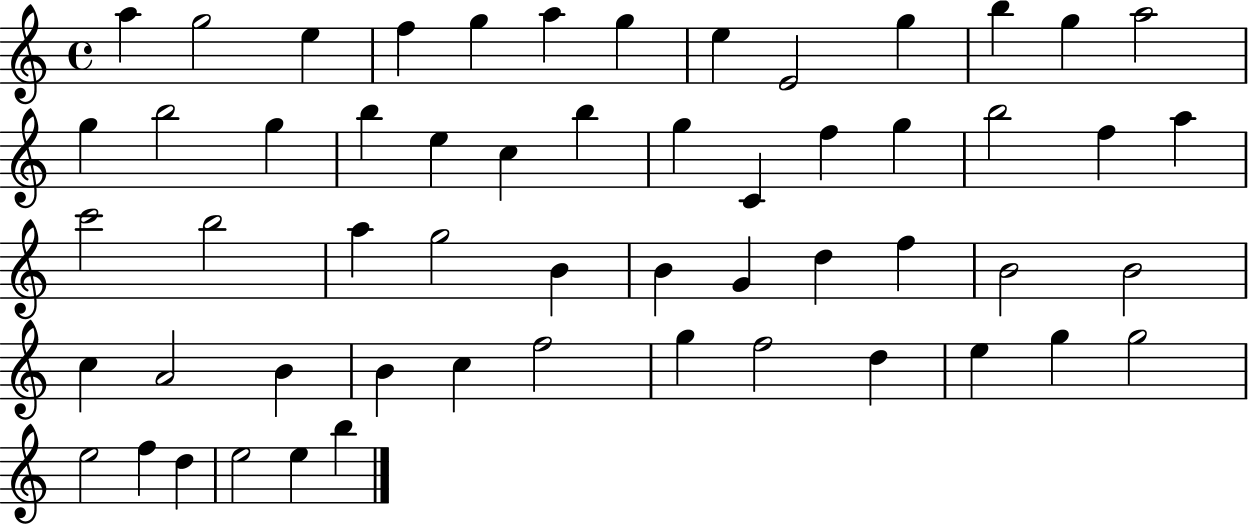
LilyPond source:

{
  \clef treble
  \time 4/4
  \defaultTimeSignature
  \key c \major
  a''4 g''2 e''4 | f''4 g''4 a''4 g''4 | e''4 e'2 g''4 | b''4 g''4 a''2 | \break g''4 b''2 g''4 | b''4 e''4 c''4 b''4 | g''4 c'4 f''4 g''4 | b''2 f''4 a''4 | \break c'''2 b''2 | a''4 g''2 b'4 | b'4 g'4 d''4 f''4 | b'2 b'2 | \break c''4 a'2 b'4 | b'4 c''4 f''2 | g''4 f''2 d''4 | e''4 g''4 g''2 | \break e''2 f''4 d''4 | e''2 e''4 b''4 | \bar "|."
}